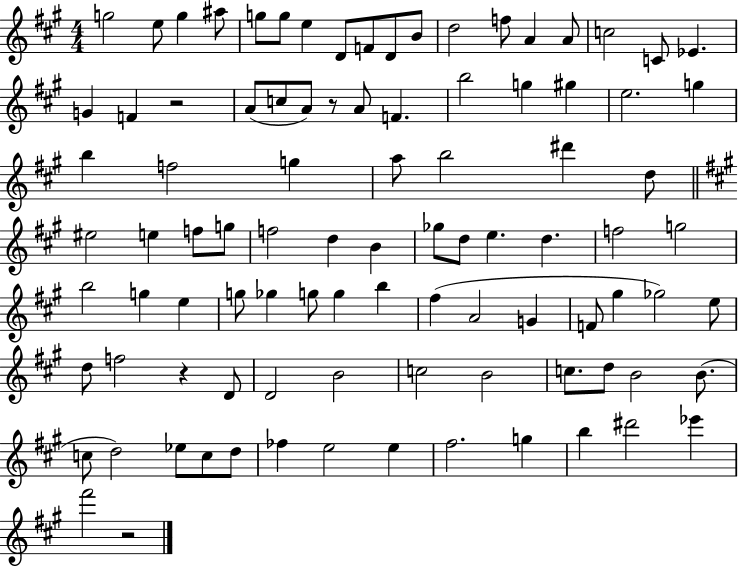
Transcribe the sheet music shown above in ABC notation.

X:1
T:
M:4/4
L:1/8
K:A
=g4 e =g2 ^a | =g =g e2 D =F D B | d4 =f A2 A | =c4 =C _E3 |
=G2 =F2 z4 | (A =c A) z A =F3 | b4 =g2 ^g2 | e6 =g2 |
b2 =f4 =g2 | a b4 ^d'2 =d ||
K:A
^e4 =e2 =f =g | =f4 d2 B2 | _g d e3 d3 | =f4 =g4 |
b4 =g2 e2 | =g _g2 =g =g2 b2 | (f2 A4 =G2 | =F g2 _g4) e |
d =f4 z2 D | D4 B4 | =c4 B4 | =c3/2 d B4 (B3/2 |
=c d4) _e =c d | _f2 e4 e2 | f6 =g2 | b2 ^d'4 _e'2 |
f'4 z4 |]